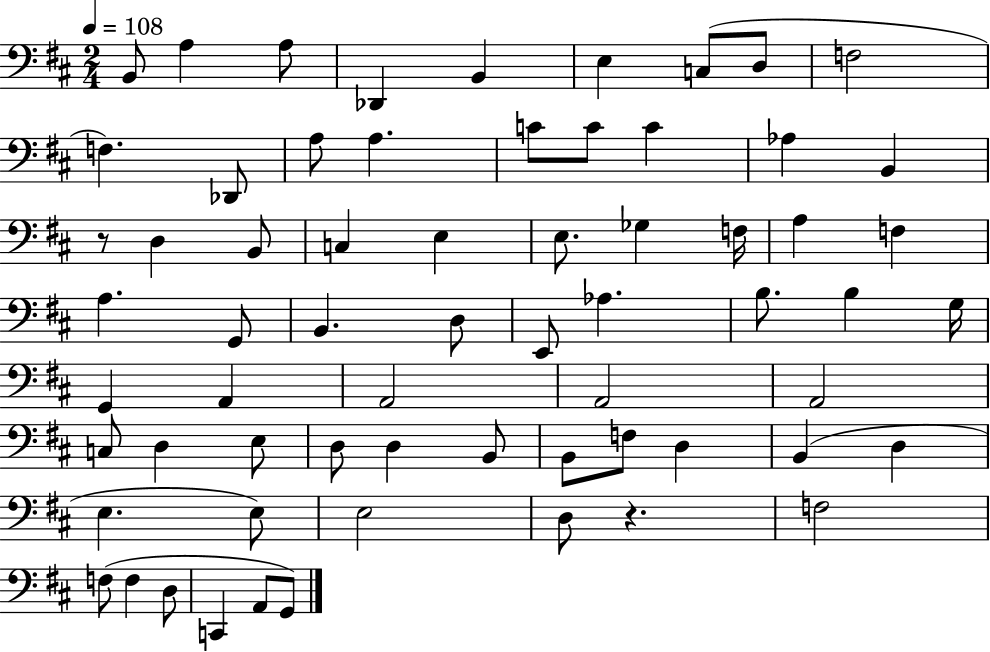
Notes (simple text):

B2/e A3/q A3/e Db2/q B2/q E3/q C3/e D3/e F3/h F3/q. Db2/e A3/e A3/q. C4/e C4/e C4/q Ab3/q B2/q R/e D3/q B2/e C3/q E3/q E3/e. Gb3/q F3/s A3/q F3/q A3/q. G2/e B2/q. D3/e E2/e Ab3/q. B3/e. B3/q G3/s G2/q A2/q A2/h A2/h A2/h C3/e D3/q E3/e D3/e D3/q B2/e B2/e F3/e D3/q B2/q D3/q E3/q. E3/e E3/h D3/e R/q. F3/h F3/e F3/q D3/e C2/q A2/e G2/e